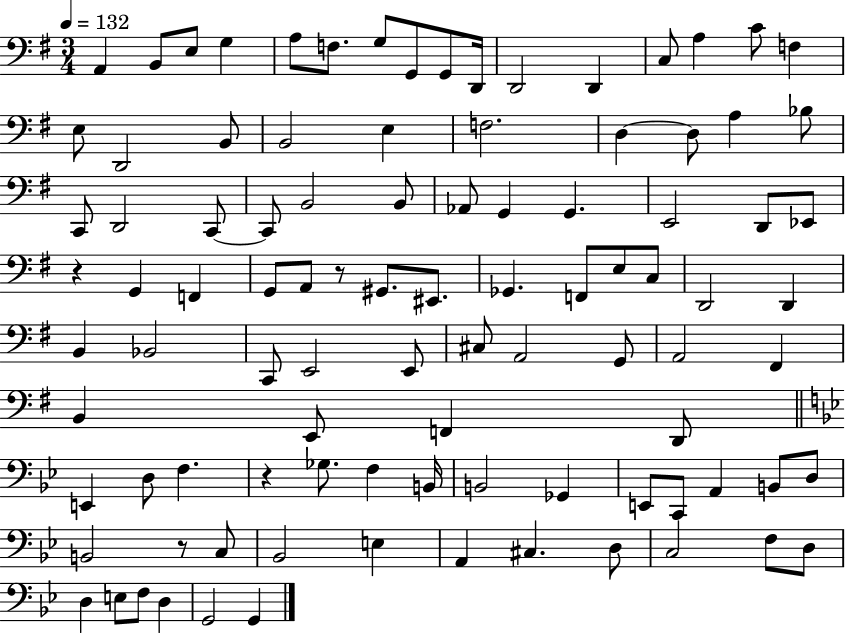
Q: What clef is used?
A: bass